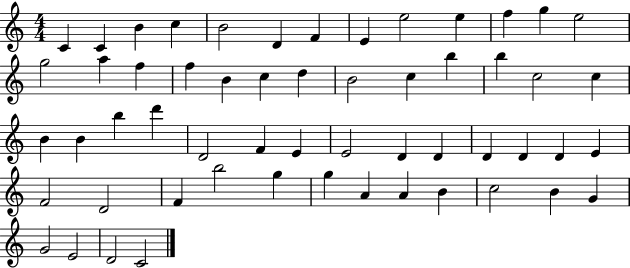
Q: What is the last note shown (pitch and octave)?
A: C4